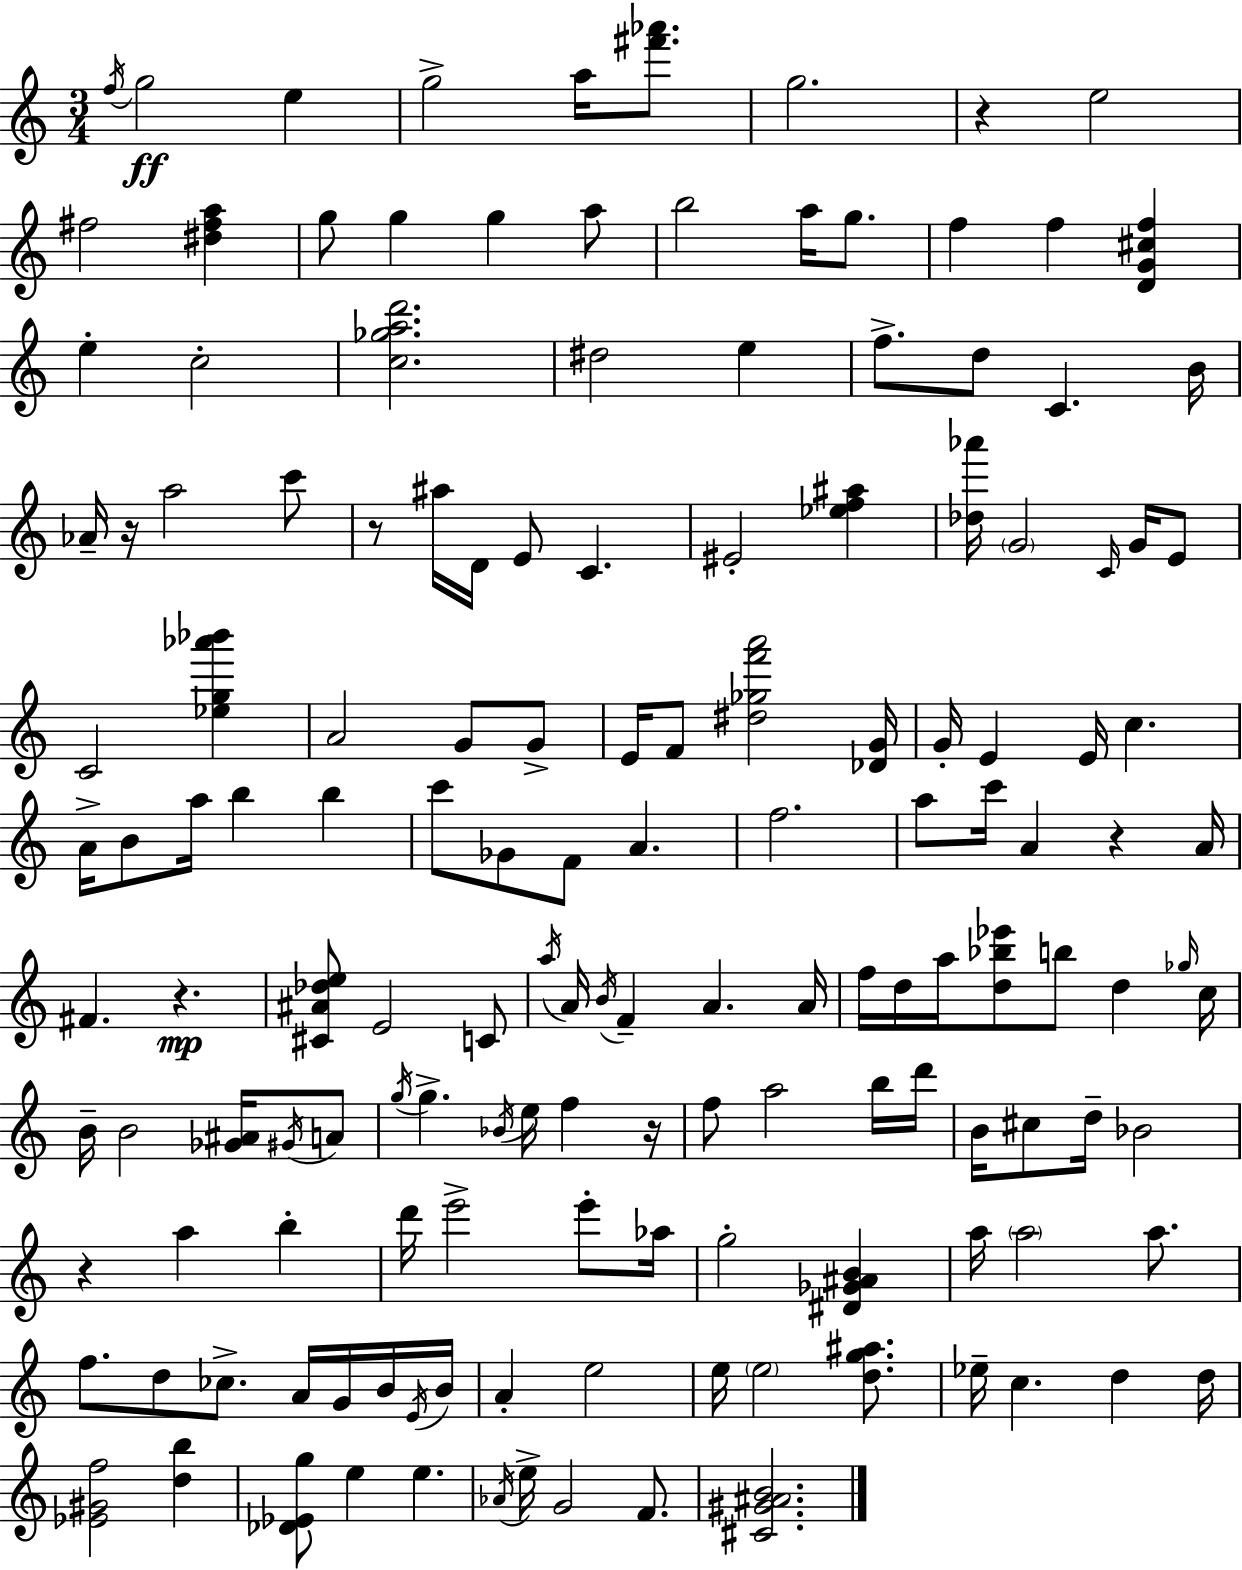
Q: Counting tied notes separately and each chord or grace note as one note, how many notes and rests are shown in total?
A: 151